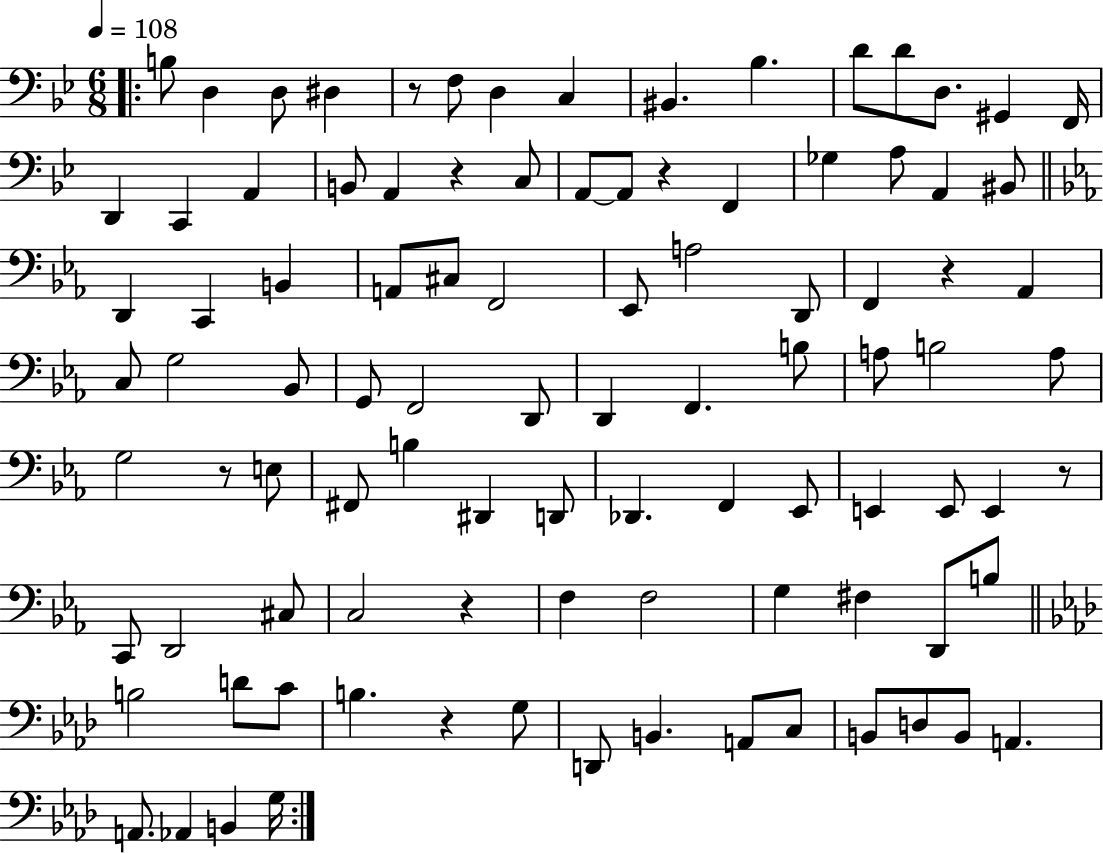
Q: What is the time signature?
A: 6/8